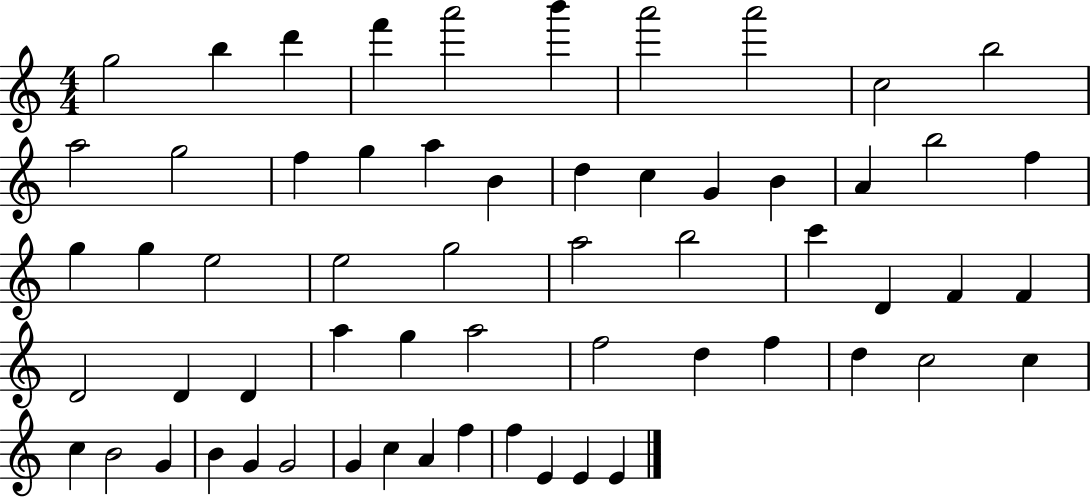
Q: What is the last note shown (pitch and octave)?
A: E4